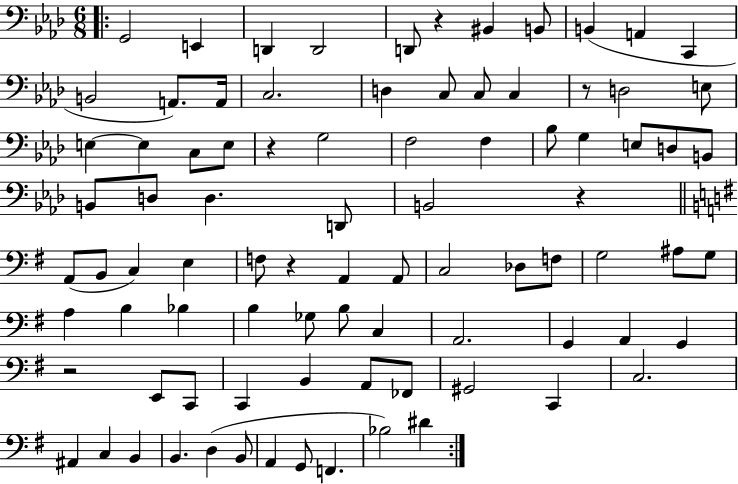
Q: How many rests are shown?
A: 6